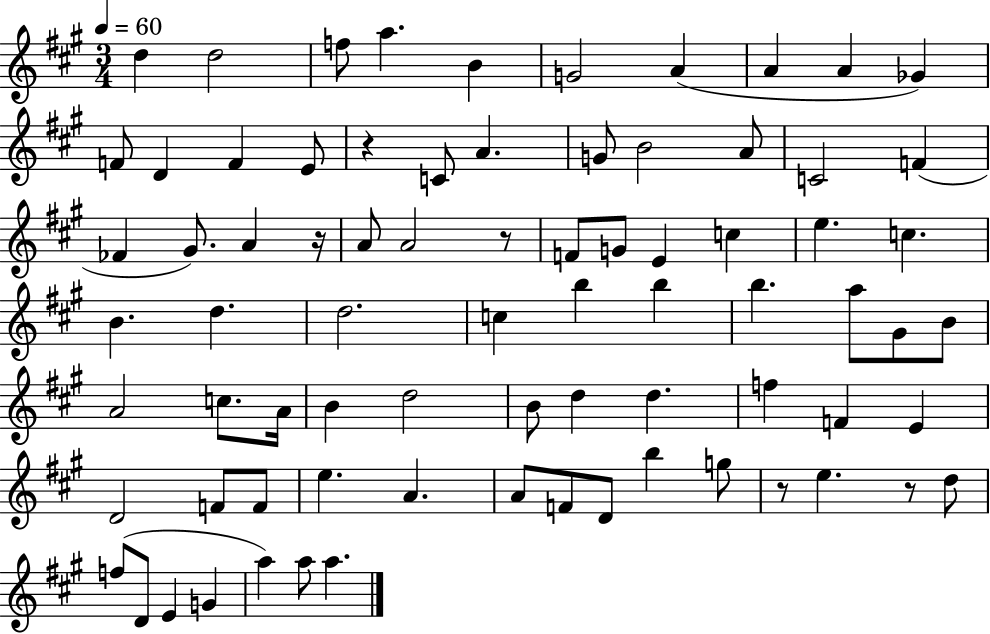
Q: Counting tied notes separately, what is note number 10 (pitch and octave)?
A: Gb4